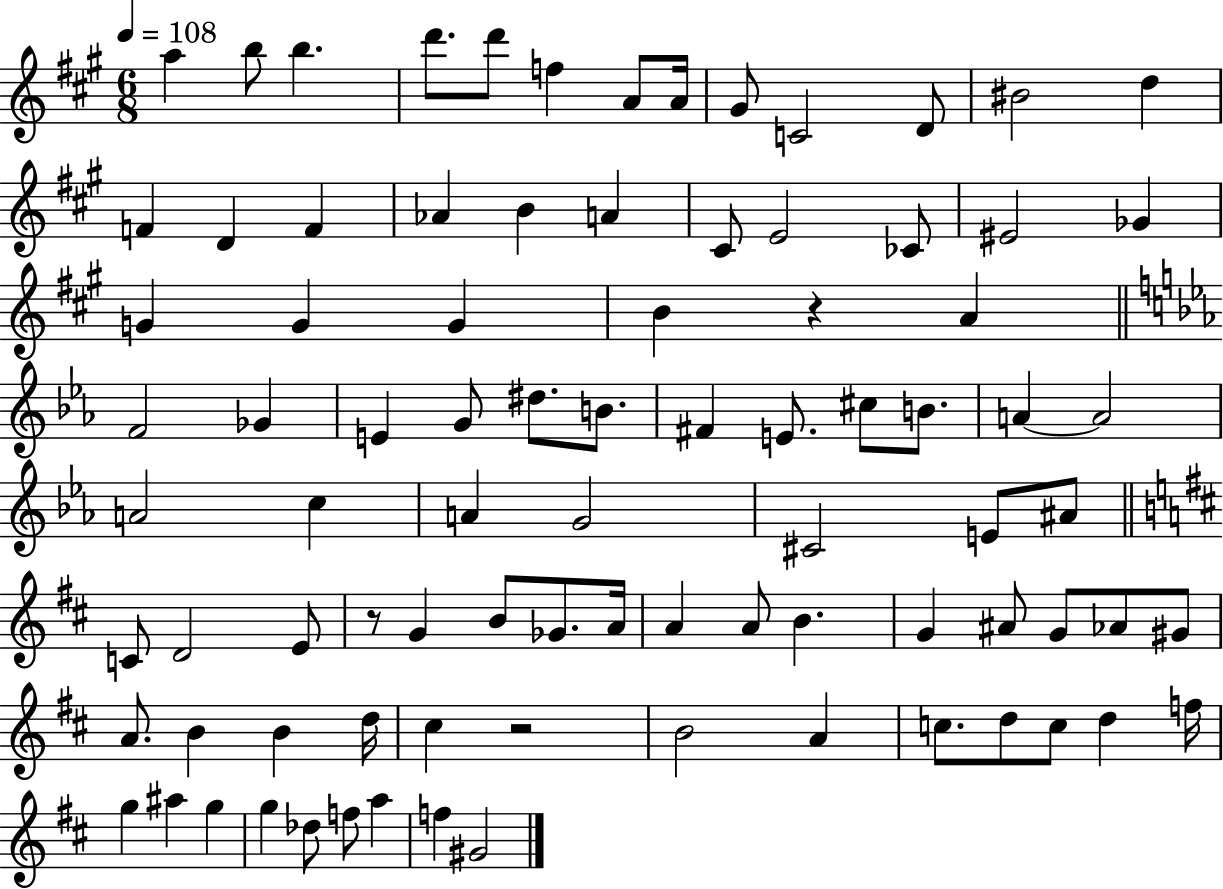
X:1
T:
M:6/8
L:1/8
Q:1/4=108
K:A
a2 b b3 | d'3/2 d' =f2 A A/2 | G =C4 D | ^B4 d2 |
=F2 D2 =F2 | _A2 B2 =A2 | C E4 _C | ^E4 _G2 |
=G2 =G2 =G2 | B2 z2 A2 ||
K:Eb
F4 _G2 | =E2 G ^d3/2 =B3/2 | ^F2 =E3/2 ^c =B3/2 | =A2- =A4 |
=A4 c2 | =A2 G4 | ^C4 =E ^A ||
K:Bm
=C D4 E | z G2 B _G3/2 A/2 | A2 A B3 | G2 ^A G _A ^G |
A3/2 B2 B2 d/2 | c2 z4 | B4 A2 | =c3/2 d =c d2 =f/2 |
g2 ^a2 g2 | g2 _d =f a2 | =f2 ^G4 |]